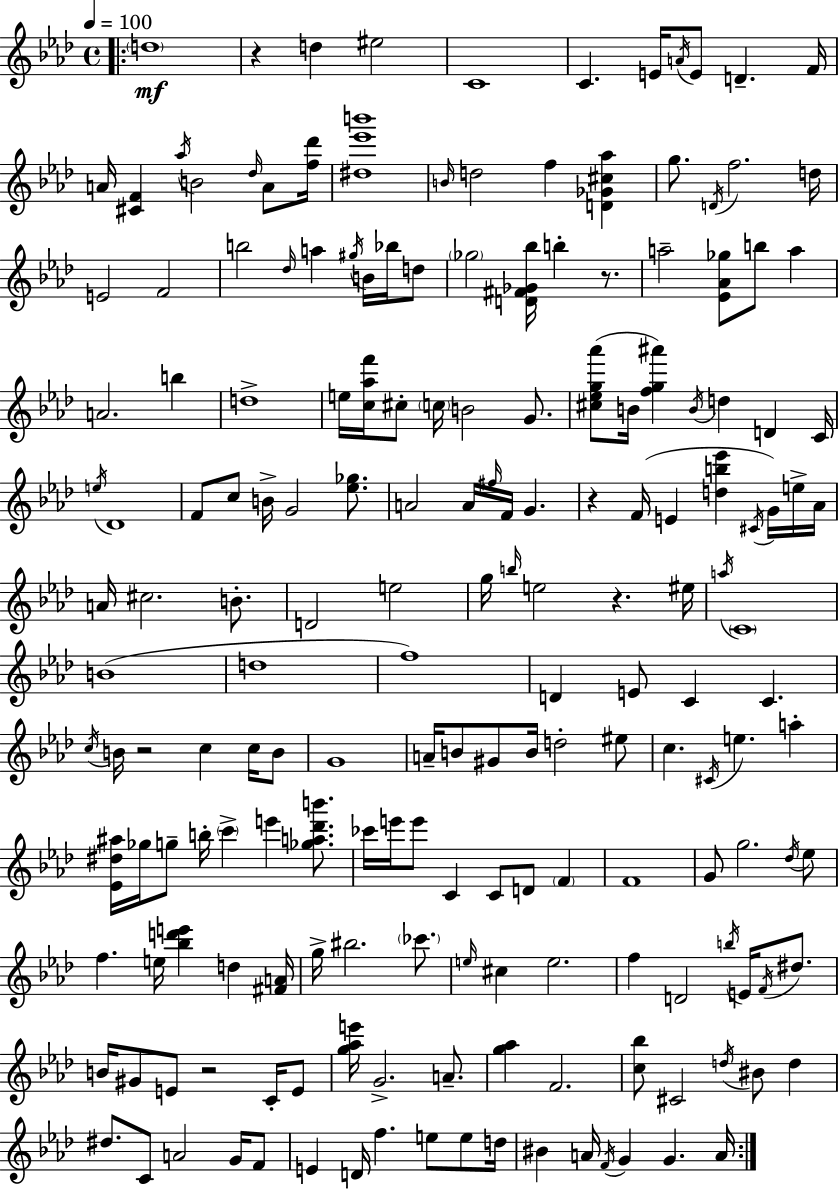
{
  \clef treble
  \time 4/4
  \defaultTimeSignature
  \key aes \major
  \tempo 4 = 100
  \repeat volta 2 { \bar ".|:" \parenthesize d''1\mf | r4 d''4 eis''2 | c'1 | c'4. e'16 \acciaccatura { a'16 } e'8 d'4.-- f'16 | \break a'16 <cis' f'>4 \acciaccatura { aes''16 } b'2 \grace { des''16 } a'8 <f'' des'''>16 | <dis'' ees''' b'''>1 | \grace { b'16 } d''2 f''4 <d' ges' cis'' aes''>4 | g''8. \acciaccatura { d'16 } f''2. d''16 | \break e'2 f'2 | b''2 \grace { des''16 } a''4 \acciaccatura { gis''16 } b'16 bes''16 d''8 | \parenthesize ges''2 <d' fis' ges' bes''>16 b''4-. r8. | a''2-- <ees' aes' ges''>8 b''8 a''4 | \break a'2. b''4 | d''1-> | e''16 <c'' aes'' f'''>16 cis''8-. \parenthesize c''16 b'2 g'8. | <cis'' ees'' g'' aes'''>8( b'16 <f'' g'' ais'''>4) \acciaccatura { b'16 } d''4 d'4 c'16 | \break \acciaccatura { e''16 } des'1 | f'8 c''8 b'16-> g'2 <ees'' ges''>8. | a'2 a'16 \grace { fis''16 } f'16 g'4. | r4 f'16( e'4 <d'' b'' ees'''>4 \acciaccatura { cis'16 }) g'16 e''16-> aes'16 | \break a'16 cis''2. b'8.-. | d'2 e''2 | g''16 \grace { b''16 } e''2 r4. eis''16 | \acciaccatura { a''16 } \parenthesize c'1 | \break b'1( | d''1 | f''1) | d'4 e'8 c'4 c'4. | \break \acciaccatura { c''16 } b'16 r2 c''4 c''16 b'8 | g'1 | a'16-- b'8 gis'8 b'16 d''2-. eis''8 | c''4. \acciaccatura { cis'16 } e''4. a''4-. | \break <ees' dis'' ais''>16 ges''16 g''8-- b''16-. \parenthesize c'''4-> e'''4 <ges'' a'' des''' b'''>8. | ces'''16 e'''16 e'''8 c'4 c'8 d'8 \parenthesize f'4 | f'1 | g'8 g''2. \acciaccatura { des''16 } ees''8 | \break f''4. e''16 <bes'' d''' e'''>4 d''4 <fis' a'>16 | g''16-> bis''2. \parenthesize ces'''8. | \grace { e''16 } cis''4 e''2. | f''4 d'2 \acciaccatura { b''16 } e'16 \acciaccatura { f'16 } dis''8. | \break b'16 gis'8 e'8 r2 c'16-. e'8 | <g'' aes'' e'''>16 g'2.-> a'8.-- | <g'' aes''>4 f'2. | <c'' bes''>8 cis'2 \acciaccatura { d''16 } bis'8 d''4 | \break dis''8. c'8 a'2 g'16 f'8 | e'4 d'16 f''4. e''8 e''8 d''16 | bis'4 a'16 \acciaccatura { f'16 } g'4 g'4. a'16 | }
}